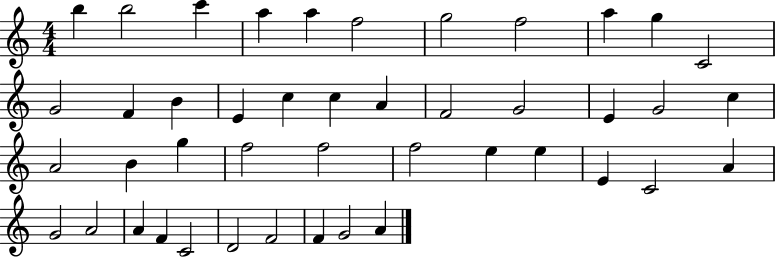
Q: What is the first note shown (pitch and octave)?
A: B5